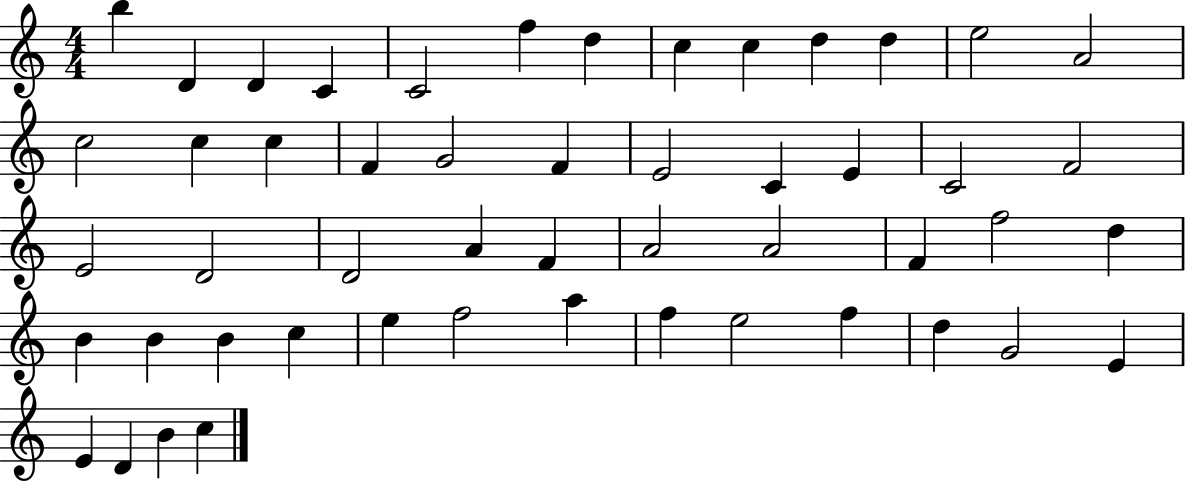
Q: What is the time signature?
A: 4/4